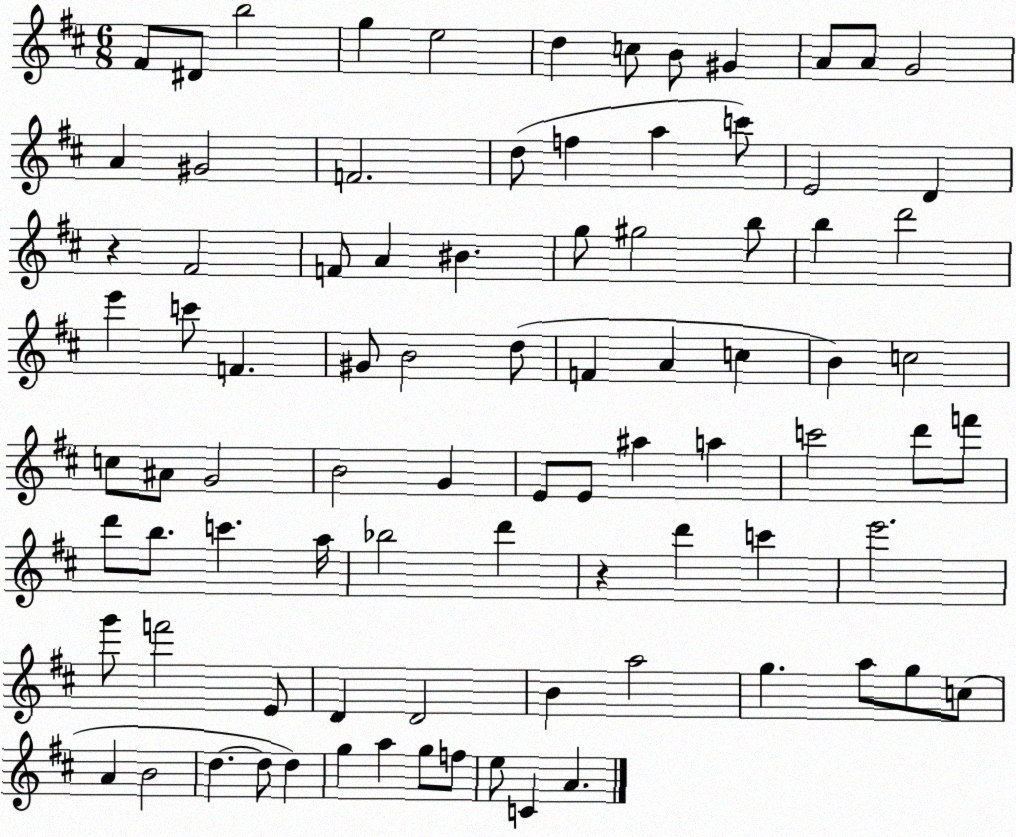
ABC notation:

X:1
T:
M:6/8
L:1/8
K:D
F ^D b4 | g2 e4 | d2 =c B ^G2 | A A G4 |
A2 ^G4 | =F6 | (d =f2 a2 =c') | E4 D2 |
z2 F4 | =F A2 ^B3 | g ^g4 b | b2 d'4 |
e'2 =c' =F3 | ^G B4 (d | =F2 A2 =c2 | B2) =c4 |
=c ^A G4 | B4 G2 | E E ^a2 =a2 | =c'4 d' =f' |
d' b3/2 =c'3 a/2 | _b4 d'2 | z2 d'2 =c'2 | e'6 |
g' =f'4 E | D2 D4 | B2 a4 | g3 a g (=c |
A2 B4 | d3- d d2) | g2 a2 g =f | e =C2 A3 |]